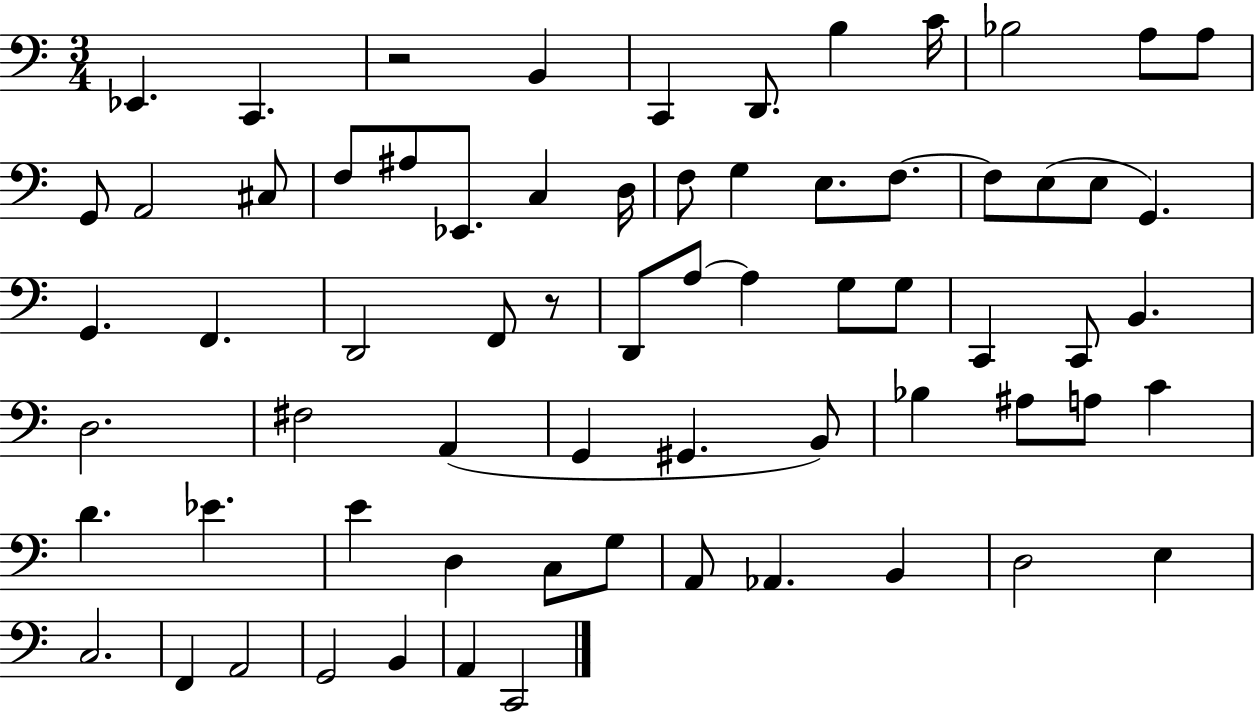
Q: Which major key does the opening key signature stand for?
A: C major